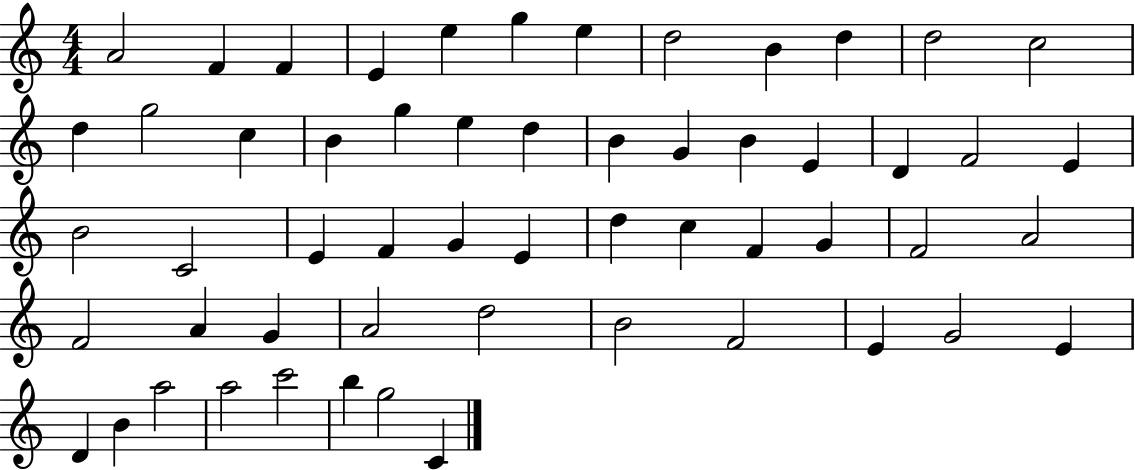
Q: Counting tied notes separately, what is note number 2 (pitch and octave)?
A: F4